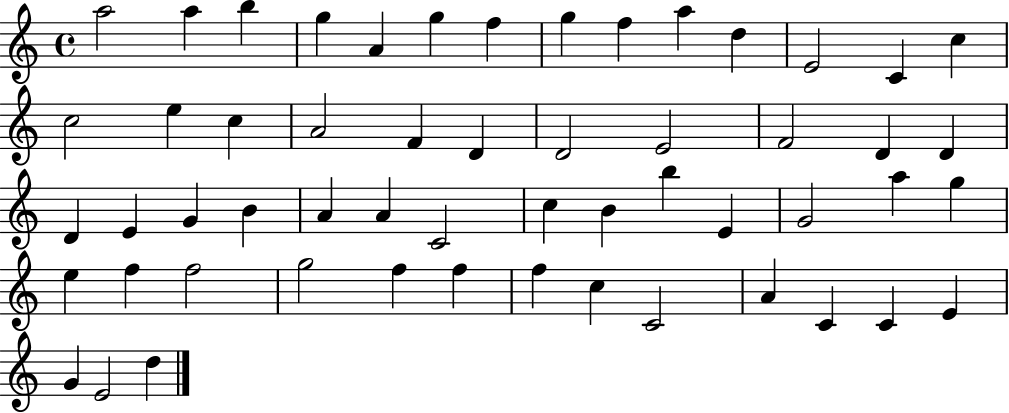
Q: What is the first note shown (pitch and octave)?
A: A5